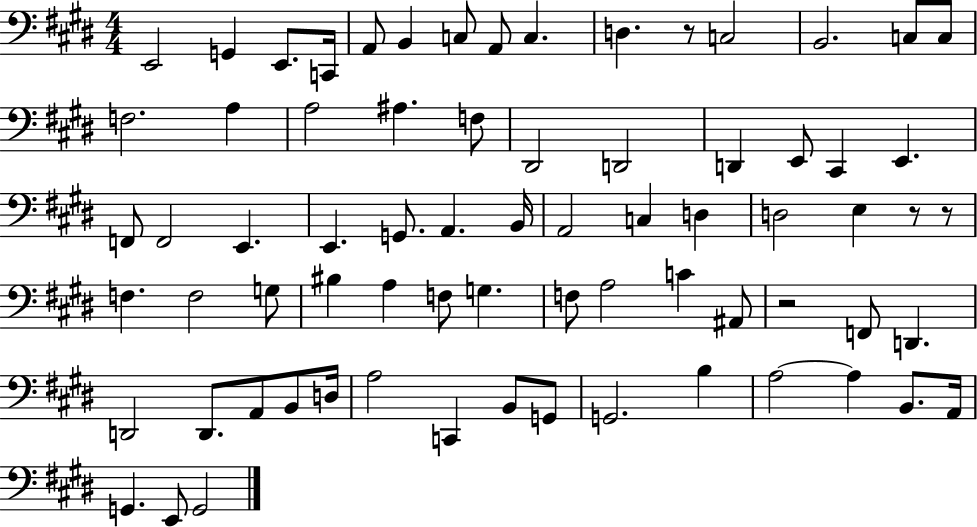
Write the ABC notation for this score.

X:1
T:
M:4/4
L:1/8
K:E clef=bass
E,,4 =G,,2 E,,3/2 =C,,/2 | A,, B,,2 =C, A,, =C,3 | =D,3 z =C,4 | B,,6 =C, =C, |
=F,6 A,2 | A,4 ^A,3 =F, | D,,4 =D,,4 | =D,,2 E,, C,,2 E,,3 |
=F,, =F,,4 E,,3 | E,,3 =G,,3/2 A,,3 B,,/2 | A,,4 =C,2 =D,2 | =D,4 E,2 z z |
=F,3 =F,4 =G, | ^B,2 A,2 =F, =G,3 | =F, A,4 =C2 ^A,, | z4 =F,, =D,,3 |
=D,,4 =D,,3/2 A,, B,, =D,/2 | A,4 =C,,2 B,, =G,, | =G,,6 B,2 | A,4- A,2 B,,3/2 A,,/2 |
=G,,3 E,, =G,,4 |]